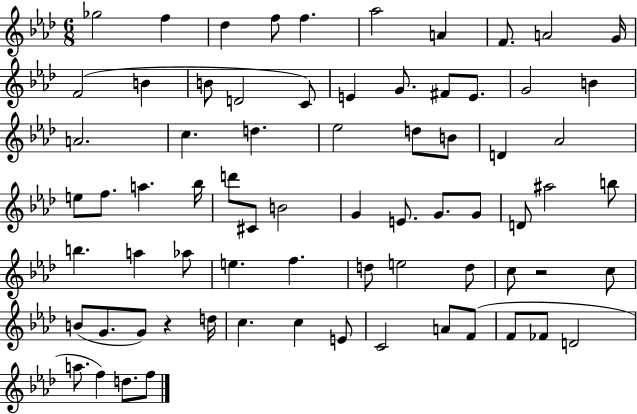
{
  \clef treble
  \numericTimeSignature
  \time 6/8
  \key aes \major
  ges''2 f''4 | des''4 f''8 f''4. | aes''2 a'4 | f'8. a'2 g'16 | \break f'2( b'4 | b'8 d'2 c'8) | e'4 g'8. fis'8 e'8. | g'2 b'4 | \break a'2. | c''4. d''4. | ees''2 d''8 b'8 | d'4 aes'2 | \break e''8 f''8. a''4. bes''16 | d'''8 cis'8 b'2 | g'4 e'8. g'8. g'8 | d'8 ais''2 b''8 | \break b''4. a''4 aes''8 | e''4. f''4. | d''8 e''2 d''8 | c''8 r2 c''8 | \break b'8( g'8. g'8) r4 d''16 | c''4. c''4 e'8 | c'2 a'8 f'8( | f'8 fes'8 d'2 | \break a''8. f''4) d''8. f''8 | \bar "|."
}